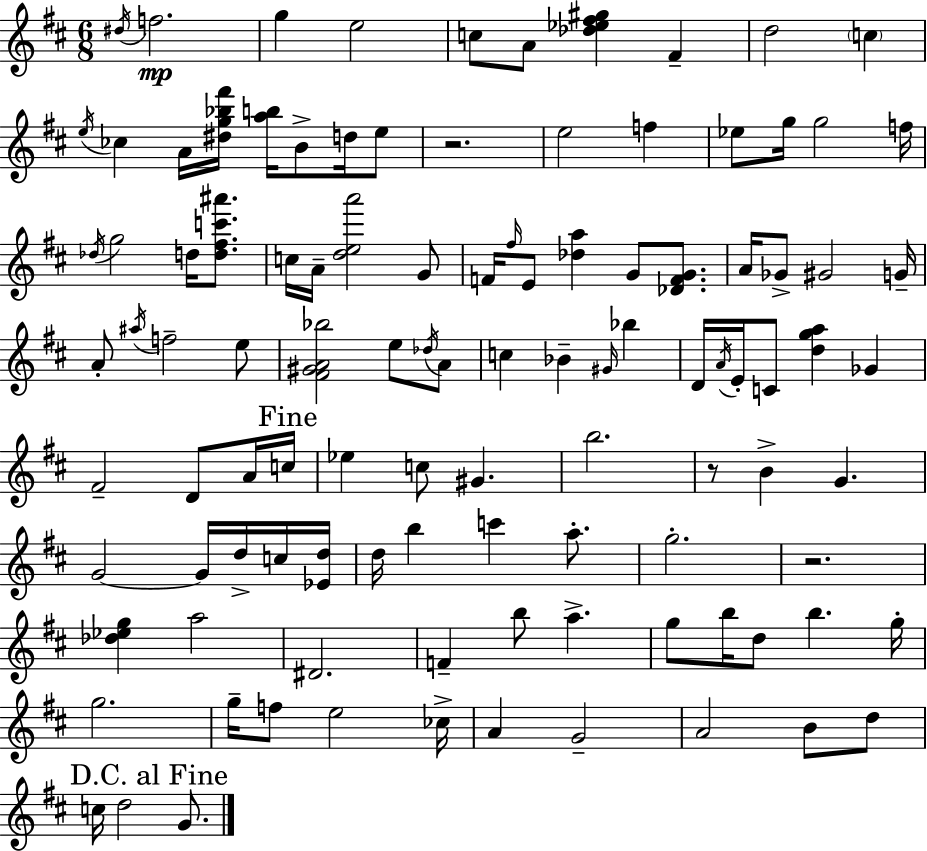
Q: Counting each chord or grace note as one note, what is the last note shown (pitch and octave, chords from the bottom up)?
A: G4